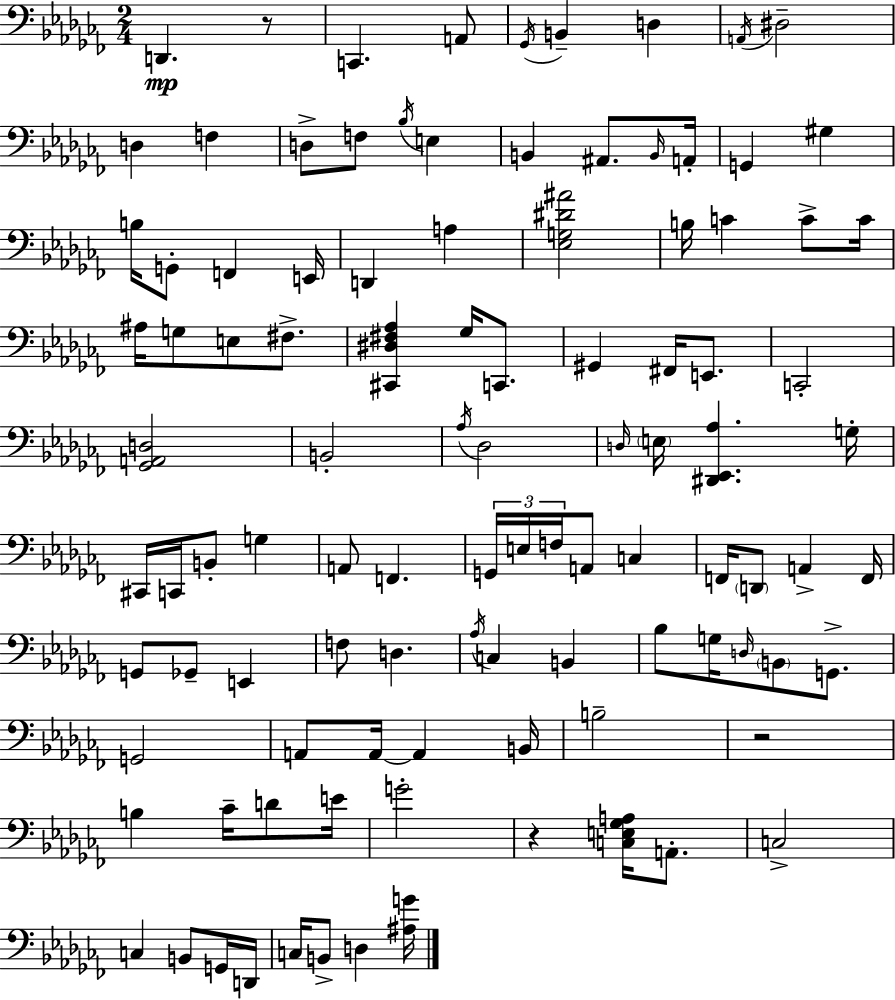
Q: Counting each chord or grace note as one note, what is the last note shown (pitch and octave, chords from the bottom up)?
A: [A#3,G4]